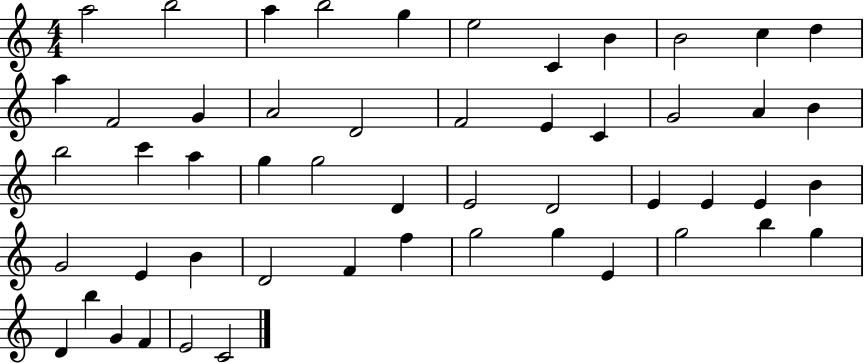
A5/h B5/h A5/q B5/h G5/q E5/h C4/q B4/q B4/h C5/q D5/q A5/q F4/h G4/q A4/h D4/h F4/h E4/q C4/q G4/h A4/q B4/q B5/h C6/q A5/q G5/q G5/h D4/q E4/h D4/h E4/q E4/q E4/q B4/q G4/h E4/q B4/q D4/h F4/q F5/q G5/h G5/q E4/q G5/h B5/q G5/q D4/q B5/q G4/q F4/q E4/h C4/h